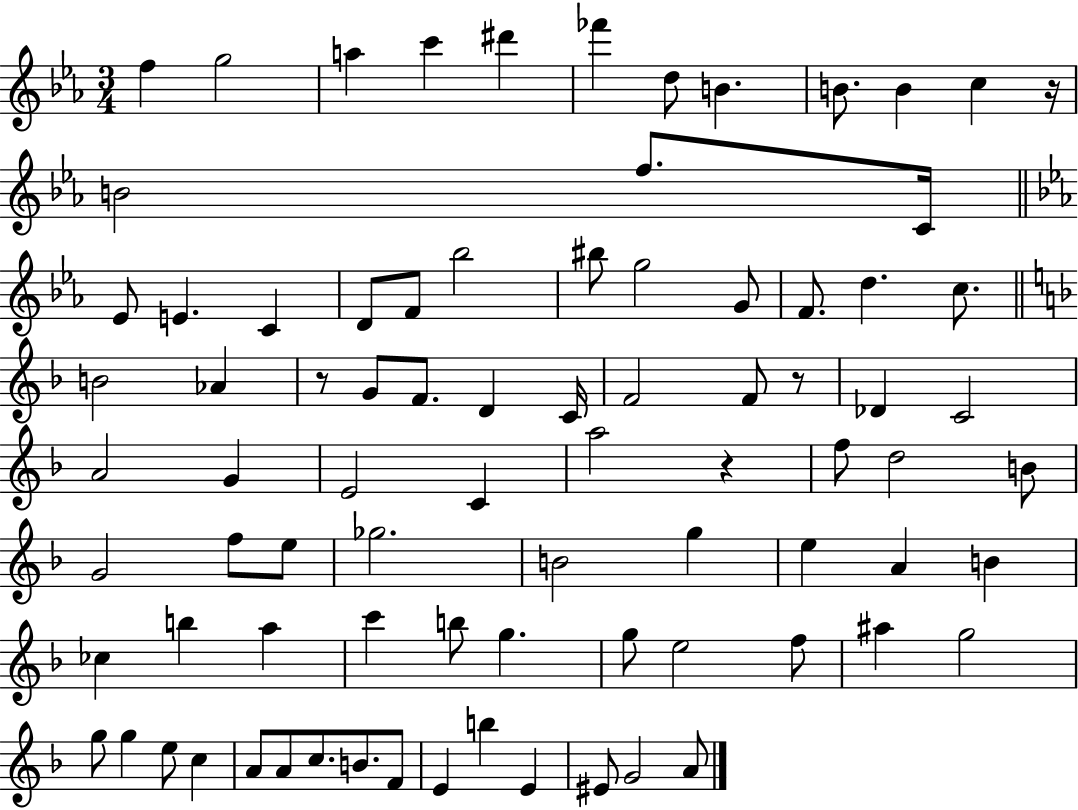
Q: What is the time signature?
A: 3/4